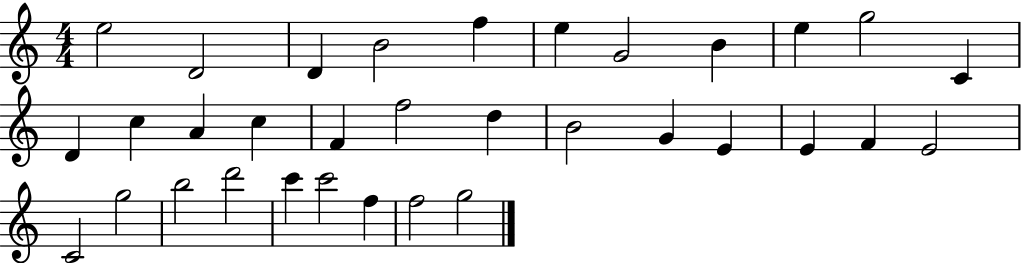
X:1
T:
M:4/4
L:1/8
K:C
e4 D4 | D2 B4 f2 | e2 G4 B2 | e2 g4 C2 |
D2 c2 A2 c2 | F2 f4 d2 | B4 G2 E2 | E2 F2 E4 |
C4 g4 | b4 d'4 | c'2 c'4 f2 | f4 g4 |]